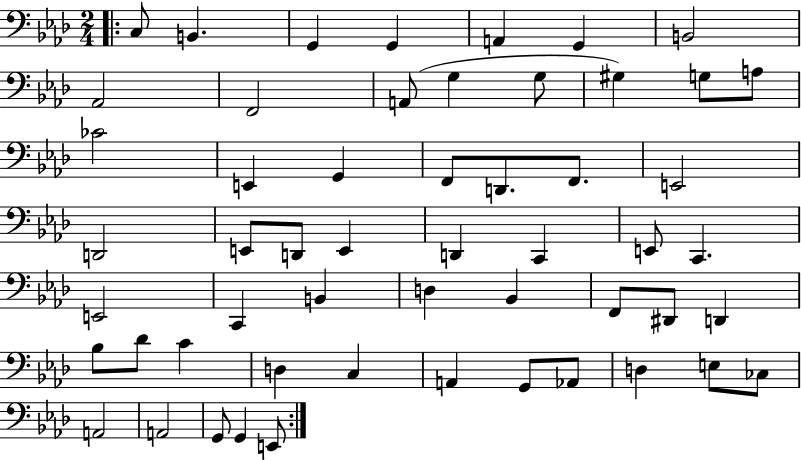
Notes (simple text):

C3/e B2/q. G2/q G2/q A2/q G2/q B2/h Ab2/h F2/h A2/e G3/q G3/e G#3/q G3/e A3/e Cb4/h E2/q G2/q F2/e D2/e. F2/e. E2/h D2/h E2/e D2/e E2/q D2/q C2/q E2/e C2/q. E2/h C2/q B2/q D3/q Bb2/q F2/e D#2/e D2/q Bb3/e Db4/e C4/q D3/q C3/q A2/q G2/e Ab2/e D3/q E3/e Cb3/e A2/h A2/h G2/e G2/q E2/e